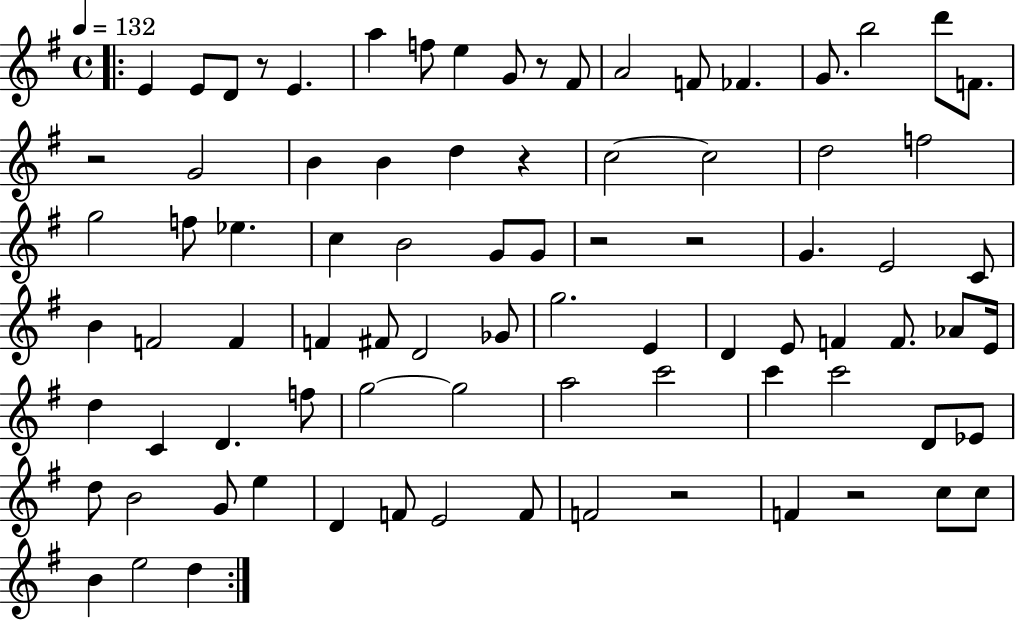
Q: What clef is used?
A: treble